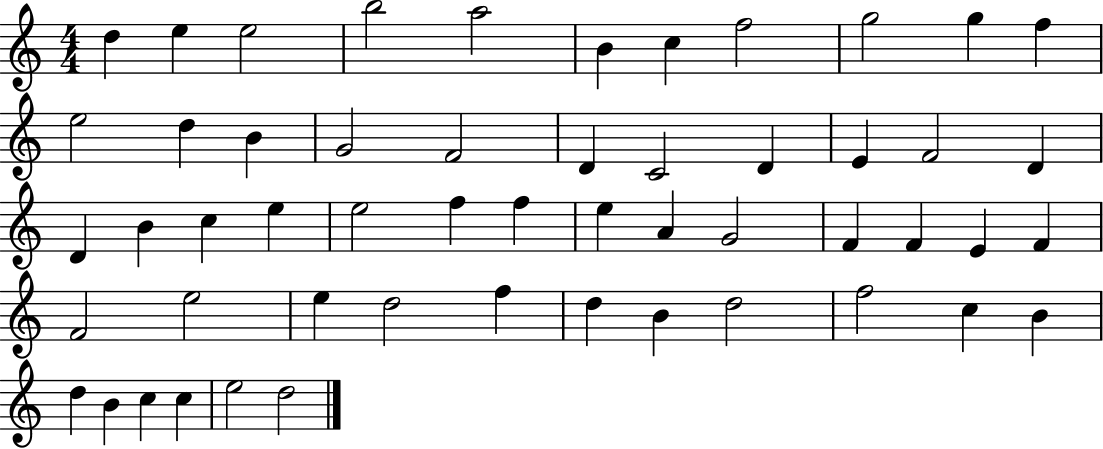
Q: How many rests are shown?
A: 0